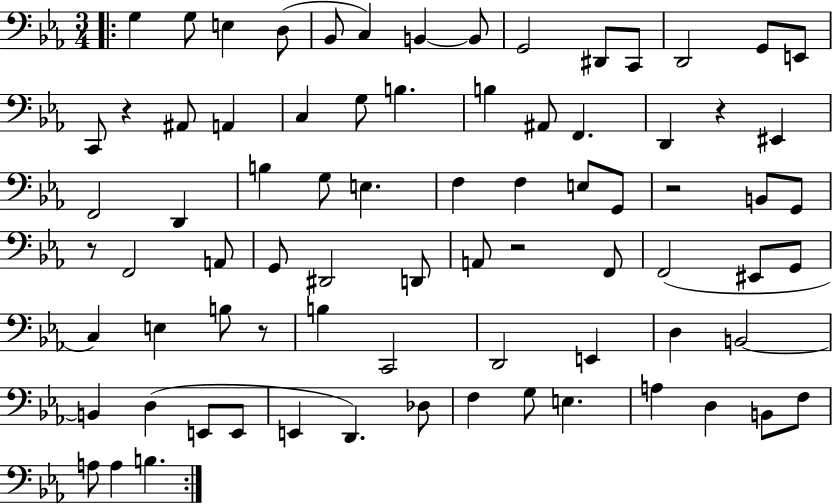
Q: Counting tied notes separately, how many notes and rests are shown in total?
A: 78